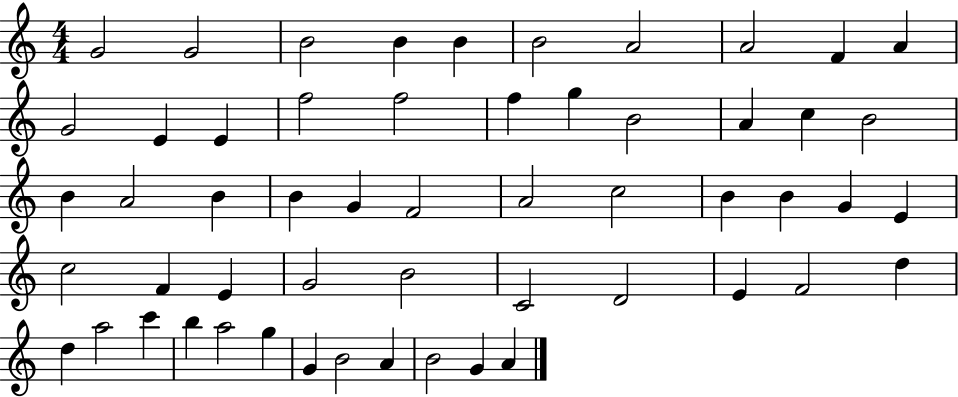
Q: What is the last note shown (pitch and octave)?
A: A4